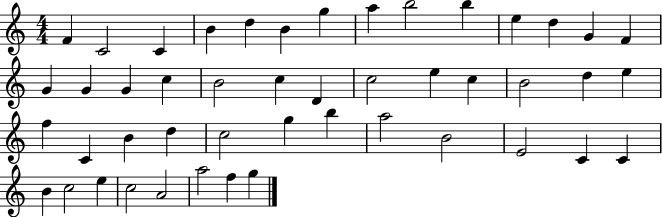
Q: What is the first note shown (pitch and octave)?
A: F4